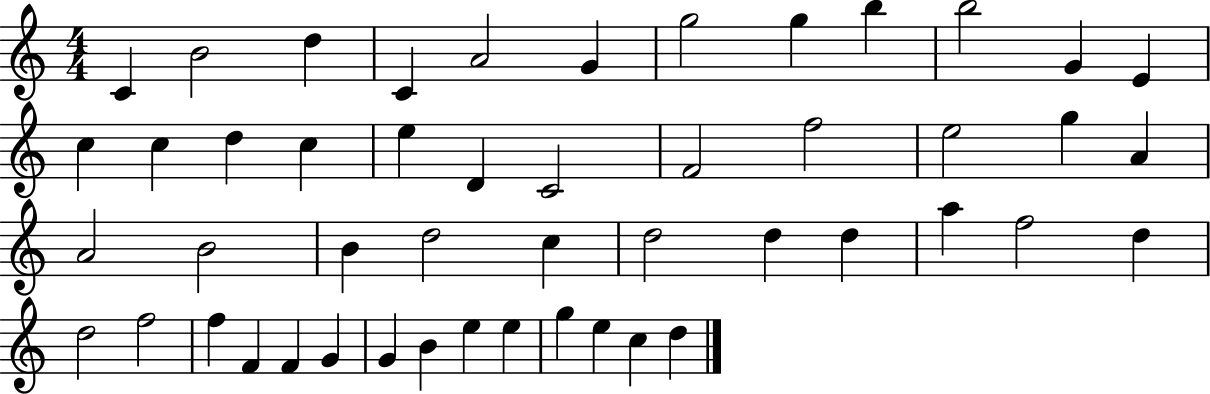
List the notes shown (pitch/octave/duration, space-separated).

C4/q B4/h D5/q C4/q A4/h G4/q G5/h G5/q B5/q B5/h G4/q E4/q C5/q C5/q D5/q C5/q E5/q D4/q C4/h F4/h F5/h E5/h G5/q A4/q A4/h B4/h B4/q D5/h C5/q D5/h D5/q D5/q A5/q F5/h D5/q D5/h F5/h F5/q F4/q F4/q G4/q G4/q B4/q E5/q E5/q G5/q E5/q C5/q D5/q